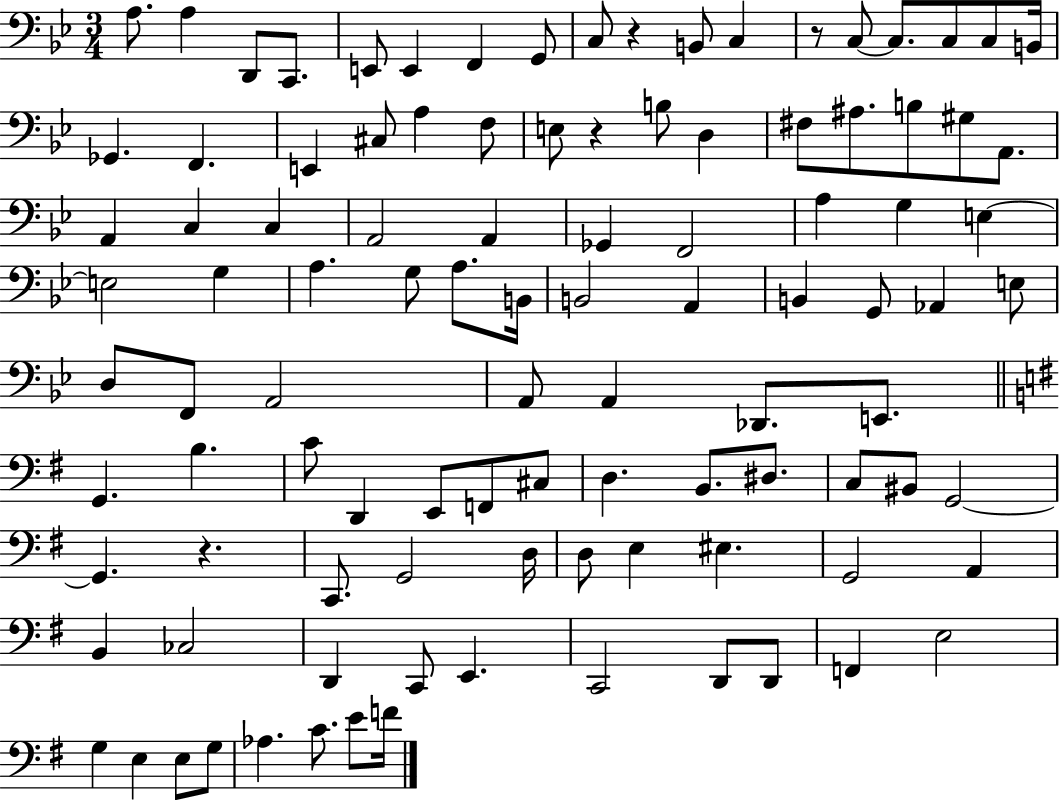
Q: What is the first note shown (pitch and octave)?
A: A3